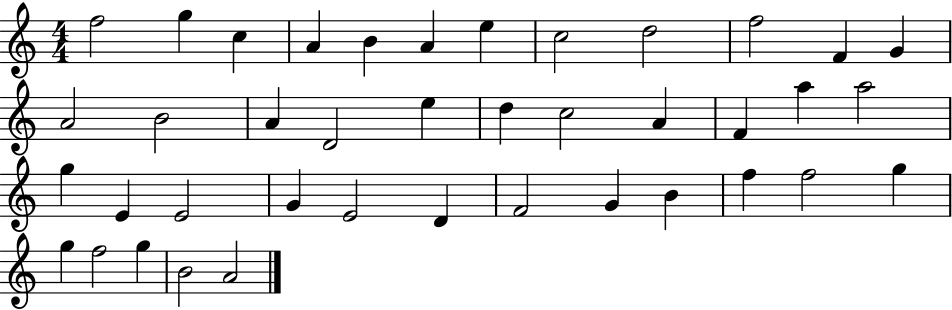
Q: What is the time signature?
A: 4/4